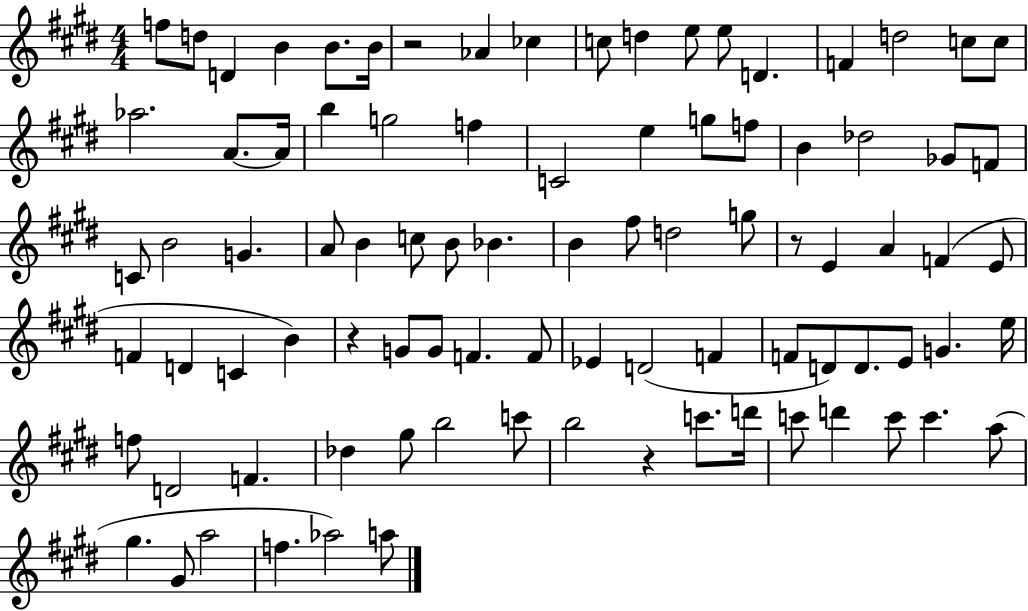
{
  \clef treble
  \numericTimeSignature
  \time 4/4
  \key e \major
  f''8 d''8 d'4 b'4 b'8. b'16 | r2 aes'4 ces''4 | c''8 d''4 e''8 e''8 d'4. | f'4 d''2 c''8 c''8 | \break aes''2. a'8.~ a'16 | b''4 g''2 f''4 | c'2 e''4 g''8 f''8 | b'4 des''2 ges'8 f'8 | \break c'8 b'2 g'4. | a'8 b'4 c''8 b'8 bes'4. | b'4 fis''8 d''2 g''8 | r8 e'4 a'4 f'4( e'8 | \break f'4 d'4 c'4 b'4) | r4 g'8 g'8 f'4. f'8 | ees'4 d'2( f'4 | f'8 d'8) d'8. e'8 g'4. e''16 | \break f''8 d'2 f'4. | des''4 gis''8 b''2 c'''8 | b''2 r4 c'''8. d'''16 | c'''8 d'''4 c'''8 c'''4. a''8( | \break gis''4. gis'8 a''2 | f''4. aes''2) a''8 | \bar "|."
}